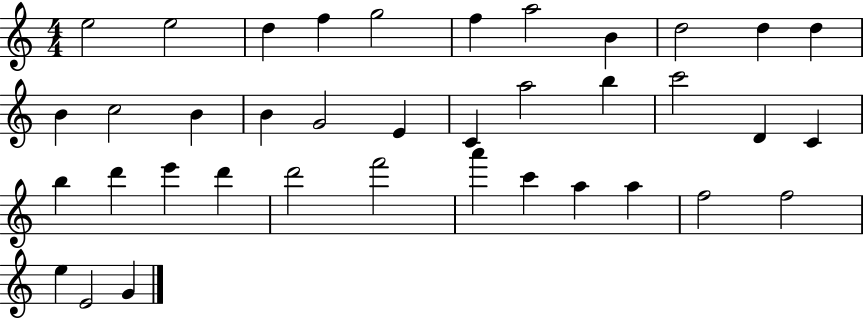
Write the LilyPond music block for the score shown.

{
  \clef treble
  \numericTimeSignature
  \time 4/4
  \key c \major
  e''2 e''2 | d''4 f''4 g''2 | f''4 a''2 b'4 | d''2 d''4 d''4 | \break b'4 c''2 b'4 | b'4 g'2 e'4 | c'4 a''2 b''4 | c'''2 d'4 c'4 | \break b''4 d'''4 e'''4 d'''4 | d'''2 f'''2 | a'''4 c'''4 a''4 a''4 | f''2 f''2 | \break e''4 e'2 g'4 | \bar "|."
}